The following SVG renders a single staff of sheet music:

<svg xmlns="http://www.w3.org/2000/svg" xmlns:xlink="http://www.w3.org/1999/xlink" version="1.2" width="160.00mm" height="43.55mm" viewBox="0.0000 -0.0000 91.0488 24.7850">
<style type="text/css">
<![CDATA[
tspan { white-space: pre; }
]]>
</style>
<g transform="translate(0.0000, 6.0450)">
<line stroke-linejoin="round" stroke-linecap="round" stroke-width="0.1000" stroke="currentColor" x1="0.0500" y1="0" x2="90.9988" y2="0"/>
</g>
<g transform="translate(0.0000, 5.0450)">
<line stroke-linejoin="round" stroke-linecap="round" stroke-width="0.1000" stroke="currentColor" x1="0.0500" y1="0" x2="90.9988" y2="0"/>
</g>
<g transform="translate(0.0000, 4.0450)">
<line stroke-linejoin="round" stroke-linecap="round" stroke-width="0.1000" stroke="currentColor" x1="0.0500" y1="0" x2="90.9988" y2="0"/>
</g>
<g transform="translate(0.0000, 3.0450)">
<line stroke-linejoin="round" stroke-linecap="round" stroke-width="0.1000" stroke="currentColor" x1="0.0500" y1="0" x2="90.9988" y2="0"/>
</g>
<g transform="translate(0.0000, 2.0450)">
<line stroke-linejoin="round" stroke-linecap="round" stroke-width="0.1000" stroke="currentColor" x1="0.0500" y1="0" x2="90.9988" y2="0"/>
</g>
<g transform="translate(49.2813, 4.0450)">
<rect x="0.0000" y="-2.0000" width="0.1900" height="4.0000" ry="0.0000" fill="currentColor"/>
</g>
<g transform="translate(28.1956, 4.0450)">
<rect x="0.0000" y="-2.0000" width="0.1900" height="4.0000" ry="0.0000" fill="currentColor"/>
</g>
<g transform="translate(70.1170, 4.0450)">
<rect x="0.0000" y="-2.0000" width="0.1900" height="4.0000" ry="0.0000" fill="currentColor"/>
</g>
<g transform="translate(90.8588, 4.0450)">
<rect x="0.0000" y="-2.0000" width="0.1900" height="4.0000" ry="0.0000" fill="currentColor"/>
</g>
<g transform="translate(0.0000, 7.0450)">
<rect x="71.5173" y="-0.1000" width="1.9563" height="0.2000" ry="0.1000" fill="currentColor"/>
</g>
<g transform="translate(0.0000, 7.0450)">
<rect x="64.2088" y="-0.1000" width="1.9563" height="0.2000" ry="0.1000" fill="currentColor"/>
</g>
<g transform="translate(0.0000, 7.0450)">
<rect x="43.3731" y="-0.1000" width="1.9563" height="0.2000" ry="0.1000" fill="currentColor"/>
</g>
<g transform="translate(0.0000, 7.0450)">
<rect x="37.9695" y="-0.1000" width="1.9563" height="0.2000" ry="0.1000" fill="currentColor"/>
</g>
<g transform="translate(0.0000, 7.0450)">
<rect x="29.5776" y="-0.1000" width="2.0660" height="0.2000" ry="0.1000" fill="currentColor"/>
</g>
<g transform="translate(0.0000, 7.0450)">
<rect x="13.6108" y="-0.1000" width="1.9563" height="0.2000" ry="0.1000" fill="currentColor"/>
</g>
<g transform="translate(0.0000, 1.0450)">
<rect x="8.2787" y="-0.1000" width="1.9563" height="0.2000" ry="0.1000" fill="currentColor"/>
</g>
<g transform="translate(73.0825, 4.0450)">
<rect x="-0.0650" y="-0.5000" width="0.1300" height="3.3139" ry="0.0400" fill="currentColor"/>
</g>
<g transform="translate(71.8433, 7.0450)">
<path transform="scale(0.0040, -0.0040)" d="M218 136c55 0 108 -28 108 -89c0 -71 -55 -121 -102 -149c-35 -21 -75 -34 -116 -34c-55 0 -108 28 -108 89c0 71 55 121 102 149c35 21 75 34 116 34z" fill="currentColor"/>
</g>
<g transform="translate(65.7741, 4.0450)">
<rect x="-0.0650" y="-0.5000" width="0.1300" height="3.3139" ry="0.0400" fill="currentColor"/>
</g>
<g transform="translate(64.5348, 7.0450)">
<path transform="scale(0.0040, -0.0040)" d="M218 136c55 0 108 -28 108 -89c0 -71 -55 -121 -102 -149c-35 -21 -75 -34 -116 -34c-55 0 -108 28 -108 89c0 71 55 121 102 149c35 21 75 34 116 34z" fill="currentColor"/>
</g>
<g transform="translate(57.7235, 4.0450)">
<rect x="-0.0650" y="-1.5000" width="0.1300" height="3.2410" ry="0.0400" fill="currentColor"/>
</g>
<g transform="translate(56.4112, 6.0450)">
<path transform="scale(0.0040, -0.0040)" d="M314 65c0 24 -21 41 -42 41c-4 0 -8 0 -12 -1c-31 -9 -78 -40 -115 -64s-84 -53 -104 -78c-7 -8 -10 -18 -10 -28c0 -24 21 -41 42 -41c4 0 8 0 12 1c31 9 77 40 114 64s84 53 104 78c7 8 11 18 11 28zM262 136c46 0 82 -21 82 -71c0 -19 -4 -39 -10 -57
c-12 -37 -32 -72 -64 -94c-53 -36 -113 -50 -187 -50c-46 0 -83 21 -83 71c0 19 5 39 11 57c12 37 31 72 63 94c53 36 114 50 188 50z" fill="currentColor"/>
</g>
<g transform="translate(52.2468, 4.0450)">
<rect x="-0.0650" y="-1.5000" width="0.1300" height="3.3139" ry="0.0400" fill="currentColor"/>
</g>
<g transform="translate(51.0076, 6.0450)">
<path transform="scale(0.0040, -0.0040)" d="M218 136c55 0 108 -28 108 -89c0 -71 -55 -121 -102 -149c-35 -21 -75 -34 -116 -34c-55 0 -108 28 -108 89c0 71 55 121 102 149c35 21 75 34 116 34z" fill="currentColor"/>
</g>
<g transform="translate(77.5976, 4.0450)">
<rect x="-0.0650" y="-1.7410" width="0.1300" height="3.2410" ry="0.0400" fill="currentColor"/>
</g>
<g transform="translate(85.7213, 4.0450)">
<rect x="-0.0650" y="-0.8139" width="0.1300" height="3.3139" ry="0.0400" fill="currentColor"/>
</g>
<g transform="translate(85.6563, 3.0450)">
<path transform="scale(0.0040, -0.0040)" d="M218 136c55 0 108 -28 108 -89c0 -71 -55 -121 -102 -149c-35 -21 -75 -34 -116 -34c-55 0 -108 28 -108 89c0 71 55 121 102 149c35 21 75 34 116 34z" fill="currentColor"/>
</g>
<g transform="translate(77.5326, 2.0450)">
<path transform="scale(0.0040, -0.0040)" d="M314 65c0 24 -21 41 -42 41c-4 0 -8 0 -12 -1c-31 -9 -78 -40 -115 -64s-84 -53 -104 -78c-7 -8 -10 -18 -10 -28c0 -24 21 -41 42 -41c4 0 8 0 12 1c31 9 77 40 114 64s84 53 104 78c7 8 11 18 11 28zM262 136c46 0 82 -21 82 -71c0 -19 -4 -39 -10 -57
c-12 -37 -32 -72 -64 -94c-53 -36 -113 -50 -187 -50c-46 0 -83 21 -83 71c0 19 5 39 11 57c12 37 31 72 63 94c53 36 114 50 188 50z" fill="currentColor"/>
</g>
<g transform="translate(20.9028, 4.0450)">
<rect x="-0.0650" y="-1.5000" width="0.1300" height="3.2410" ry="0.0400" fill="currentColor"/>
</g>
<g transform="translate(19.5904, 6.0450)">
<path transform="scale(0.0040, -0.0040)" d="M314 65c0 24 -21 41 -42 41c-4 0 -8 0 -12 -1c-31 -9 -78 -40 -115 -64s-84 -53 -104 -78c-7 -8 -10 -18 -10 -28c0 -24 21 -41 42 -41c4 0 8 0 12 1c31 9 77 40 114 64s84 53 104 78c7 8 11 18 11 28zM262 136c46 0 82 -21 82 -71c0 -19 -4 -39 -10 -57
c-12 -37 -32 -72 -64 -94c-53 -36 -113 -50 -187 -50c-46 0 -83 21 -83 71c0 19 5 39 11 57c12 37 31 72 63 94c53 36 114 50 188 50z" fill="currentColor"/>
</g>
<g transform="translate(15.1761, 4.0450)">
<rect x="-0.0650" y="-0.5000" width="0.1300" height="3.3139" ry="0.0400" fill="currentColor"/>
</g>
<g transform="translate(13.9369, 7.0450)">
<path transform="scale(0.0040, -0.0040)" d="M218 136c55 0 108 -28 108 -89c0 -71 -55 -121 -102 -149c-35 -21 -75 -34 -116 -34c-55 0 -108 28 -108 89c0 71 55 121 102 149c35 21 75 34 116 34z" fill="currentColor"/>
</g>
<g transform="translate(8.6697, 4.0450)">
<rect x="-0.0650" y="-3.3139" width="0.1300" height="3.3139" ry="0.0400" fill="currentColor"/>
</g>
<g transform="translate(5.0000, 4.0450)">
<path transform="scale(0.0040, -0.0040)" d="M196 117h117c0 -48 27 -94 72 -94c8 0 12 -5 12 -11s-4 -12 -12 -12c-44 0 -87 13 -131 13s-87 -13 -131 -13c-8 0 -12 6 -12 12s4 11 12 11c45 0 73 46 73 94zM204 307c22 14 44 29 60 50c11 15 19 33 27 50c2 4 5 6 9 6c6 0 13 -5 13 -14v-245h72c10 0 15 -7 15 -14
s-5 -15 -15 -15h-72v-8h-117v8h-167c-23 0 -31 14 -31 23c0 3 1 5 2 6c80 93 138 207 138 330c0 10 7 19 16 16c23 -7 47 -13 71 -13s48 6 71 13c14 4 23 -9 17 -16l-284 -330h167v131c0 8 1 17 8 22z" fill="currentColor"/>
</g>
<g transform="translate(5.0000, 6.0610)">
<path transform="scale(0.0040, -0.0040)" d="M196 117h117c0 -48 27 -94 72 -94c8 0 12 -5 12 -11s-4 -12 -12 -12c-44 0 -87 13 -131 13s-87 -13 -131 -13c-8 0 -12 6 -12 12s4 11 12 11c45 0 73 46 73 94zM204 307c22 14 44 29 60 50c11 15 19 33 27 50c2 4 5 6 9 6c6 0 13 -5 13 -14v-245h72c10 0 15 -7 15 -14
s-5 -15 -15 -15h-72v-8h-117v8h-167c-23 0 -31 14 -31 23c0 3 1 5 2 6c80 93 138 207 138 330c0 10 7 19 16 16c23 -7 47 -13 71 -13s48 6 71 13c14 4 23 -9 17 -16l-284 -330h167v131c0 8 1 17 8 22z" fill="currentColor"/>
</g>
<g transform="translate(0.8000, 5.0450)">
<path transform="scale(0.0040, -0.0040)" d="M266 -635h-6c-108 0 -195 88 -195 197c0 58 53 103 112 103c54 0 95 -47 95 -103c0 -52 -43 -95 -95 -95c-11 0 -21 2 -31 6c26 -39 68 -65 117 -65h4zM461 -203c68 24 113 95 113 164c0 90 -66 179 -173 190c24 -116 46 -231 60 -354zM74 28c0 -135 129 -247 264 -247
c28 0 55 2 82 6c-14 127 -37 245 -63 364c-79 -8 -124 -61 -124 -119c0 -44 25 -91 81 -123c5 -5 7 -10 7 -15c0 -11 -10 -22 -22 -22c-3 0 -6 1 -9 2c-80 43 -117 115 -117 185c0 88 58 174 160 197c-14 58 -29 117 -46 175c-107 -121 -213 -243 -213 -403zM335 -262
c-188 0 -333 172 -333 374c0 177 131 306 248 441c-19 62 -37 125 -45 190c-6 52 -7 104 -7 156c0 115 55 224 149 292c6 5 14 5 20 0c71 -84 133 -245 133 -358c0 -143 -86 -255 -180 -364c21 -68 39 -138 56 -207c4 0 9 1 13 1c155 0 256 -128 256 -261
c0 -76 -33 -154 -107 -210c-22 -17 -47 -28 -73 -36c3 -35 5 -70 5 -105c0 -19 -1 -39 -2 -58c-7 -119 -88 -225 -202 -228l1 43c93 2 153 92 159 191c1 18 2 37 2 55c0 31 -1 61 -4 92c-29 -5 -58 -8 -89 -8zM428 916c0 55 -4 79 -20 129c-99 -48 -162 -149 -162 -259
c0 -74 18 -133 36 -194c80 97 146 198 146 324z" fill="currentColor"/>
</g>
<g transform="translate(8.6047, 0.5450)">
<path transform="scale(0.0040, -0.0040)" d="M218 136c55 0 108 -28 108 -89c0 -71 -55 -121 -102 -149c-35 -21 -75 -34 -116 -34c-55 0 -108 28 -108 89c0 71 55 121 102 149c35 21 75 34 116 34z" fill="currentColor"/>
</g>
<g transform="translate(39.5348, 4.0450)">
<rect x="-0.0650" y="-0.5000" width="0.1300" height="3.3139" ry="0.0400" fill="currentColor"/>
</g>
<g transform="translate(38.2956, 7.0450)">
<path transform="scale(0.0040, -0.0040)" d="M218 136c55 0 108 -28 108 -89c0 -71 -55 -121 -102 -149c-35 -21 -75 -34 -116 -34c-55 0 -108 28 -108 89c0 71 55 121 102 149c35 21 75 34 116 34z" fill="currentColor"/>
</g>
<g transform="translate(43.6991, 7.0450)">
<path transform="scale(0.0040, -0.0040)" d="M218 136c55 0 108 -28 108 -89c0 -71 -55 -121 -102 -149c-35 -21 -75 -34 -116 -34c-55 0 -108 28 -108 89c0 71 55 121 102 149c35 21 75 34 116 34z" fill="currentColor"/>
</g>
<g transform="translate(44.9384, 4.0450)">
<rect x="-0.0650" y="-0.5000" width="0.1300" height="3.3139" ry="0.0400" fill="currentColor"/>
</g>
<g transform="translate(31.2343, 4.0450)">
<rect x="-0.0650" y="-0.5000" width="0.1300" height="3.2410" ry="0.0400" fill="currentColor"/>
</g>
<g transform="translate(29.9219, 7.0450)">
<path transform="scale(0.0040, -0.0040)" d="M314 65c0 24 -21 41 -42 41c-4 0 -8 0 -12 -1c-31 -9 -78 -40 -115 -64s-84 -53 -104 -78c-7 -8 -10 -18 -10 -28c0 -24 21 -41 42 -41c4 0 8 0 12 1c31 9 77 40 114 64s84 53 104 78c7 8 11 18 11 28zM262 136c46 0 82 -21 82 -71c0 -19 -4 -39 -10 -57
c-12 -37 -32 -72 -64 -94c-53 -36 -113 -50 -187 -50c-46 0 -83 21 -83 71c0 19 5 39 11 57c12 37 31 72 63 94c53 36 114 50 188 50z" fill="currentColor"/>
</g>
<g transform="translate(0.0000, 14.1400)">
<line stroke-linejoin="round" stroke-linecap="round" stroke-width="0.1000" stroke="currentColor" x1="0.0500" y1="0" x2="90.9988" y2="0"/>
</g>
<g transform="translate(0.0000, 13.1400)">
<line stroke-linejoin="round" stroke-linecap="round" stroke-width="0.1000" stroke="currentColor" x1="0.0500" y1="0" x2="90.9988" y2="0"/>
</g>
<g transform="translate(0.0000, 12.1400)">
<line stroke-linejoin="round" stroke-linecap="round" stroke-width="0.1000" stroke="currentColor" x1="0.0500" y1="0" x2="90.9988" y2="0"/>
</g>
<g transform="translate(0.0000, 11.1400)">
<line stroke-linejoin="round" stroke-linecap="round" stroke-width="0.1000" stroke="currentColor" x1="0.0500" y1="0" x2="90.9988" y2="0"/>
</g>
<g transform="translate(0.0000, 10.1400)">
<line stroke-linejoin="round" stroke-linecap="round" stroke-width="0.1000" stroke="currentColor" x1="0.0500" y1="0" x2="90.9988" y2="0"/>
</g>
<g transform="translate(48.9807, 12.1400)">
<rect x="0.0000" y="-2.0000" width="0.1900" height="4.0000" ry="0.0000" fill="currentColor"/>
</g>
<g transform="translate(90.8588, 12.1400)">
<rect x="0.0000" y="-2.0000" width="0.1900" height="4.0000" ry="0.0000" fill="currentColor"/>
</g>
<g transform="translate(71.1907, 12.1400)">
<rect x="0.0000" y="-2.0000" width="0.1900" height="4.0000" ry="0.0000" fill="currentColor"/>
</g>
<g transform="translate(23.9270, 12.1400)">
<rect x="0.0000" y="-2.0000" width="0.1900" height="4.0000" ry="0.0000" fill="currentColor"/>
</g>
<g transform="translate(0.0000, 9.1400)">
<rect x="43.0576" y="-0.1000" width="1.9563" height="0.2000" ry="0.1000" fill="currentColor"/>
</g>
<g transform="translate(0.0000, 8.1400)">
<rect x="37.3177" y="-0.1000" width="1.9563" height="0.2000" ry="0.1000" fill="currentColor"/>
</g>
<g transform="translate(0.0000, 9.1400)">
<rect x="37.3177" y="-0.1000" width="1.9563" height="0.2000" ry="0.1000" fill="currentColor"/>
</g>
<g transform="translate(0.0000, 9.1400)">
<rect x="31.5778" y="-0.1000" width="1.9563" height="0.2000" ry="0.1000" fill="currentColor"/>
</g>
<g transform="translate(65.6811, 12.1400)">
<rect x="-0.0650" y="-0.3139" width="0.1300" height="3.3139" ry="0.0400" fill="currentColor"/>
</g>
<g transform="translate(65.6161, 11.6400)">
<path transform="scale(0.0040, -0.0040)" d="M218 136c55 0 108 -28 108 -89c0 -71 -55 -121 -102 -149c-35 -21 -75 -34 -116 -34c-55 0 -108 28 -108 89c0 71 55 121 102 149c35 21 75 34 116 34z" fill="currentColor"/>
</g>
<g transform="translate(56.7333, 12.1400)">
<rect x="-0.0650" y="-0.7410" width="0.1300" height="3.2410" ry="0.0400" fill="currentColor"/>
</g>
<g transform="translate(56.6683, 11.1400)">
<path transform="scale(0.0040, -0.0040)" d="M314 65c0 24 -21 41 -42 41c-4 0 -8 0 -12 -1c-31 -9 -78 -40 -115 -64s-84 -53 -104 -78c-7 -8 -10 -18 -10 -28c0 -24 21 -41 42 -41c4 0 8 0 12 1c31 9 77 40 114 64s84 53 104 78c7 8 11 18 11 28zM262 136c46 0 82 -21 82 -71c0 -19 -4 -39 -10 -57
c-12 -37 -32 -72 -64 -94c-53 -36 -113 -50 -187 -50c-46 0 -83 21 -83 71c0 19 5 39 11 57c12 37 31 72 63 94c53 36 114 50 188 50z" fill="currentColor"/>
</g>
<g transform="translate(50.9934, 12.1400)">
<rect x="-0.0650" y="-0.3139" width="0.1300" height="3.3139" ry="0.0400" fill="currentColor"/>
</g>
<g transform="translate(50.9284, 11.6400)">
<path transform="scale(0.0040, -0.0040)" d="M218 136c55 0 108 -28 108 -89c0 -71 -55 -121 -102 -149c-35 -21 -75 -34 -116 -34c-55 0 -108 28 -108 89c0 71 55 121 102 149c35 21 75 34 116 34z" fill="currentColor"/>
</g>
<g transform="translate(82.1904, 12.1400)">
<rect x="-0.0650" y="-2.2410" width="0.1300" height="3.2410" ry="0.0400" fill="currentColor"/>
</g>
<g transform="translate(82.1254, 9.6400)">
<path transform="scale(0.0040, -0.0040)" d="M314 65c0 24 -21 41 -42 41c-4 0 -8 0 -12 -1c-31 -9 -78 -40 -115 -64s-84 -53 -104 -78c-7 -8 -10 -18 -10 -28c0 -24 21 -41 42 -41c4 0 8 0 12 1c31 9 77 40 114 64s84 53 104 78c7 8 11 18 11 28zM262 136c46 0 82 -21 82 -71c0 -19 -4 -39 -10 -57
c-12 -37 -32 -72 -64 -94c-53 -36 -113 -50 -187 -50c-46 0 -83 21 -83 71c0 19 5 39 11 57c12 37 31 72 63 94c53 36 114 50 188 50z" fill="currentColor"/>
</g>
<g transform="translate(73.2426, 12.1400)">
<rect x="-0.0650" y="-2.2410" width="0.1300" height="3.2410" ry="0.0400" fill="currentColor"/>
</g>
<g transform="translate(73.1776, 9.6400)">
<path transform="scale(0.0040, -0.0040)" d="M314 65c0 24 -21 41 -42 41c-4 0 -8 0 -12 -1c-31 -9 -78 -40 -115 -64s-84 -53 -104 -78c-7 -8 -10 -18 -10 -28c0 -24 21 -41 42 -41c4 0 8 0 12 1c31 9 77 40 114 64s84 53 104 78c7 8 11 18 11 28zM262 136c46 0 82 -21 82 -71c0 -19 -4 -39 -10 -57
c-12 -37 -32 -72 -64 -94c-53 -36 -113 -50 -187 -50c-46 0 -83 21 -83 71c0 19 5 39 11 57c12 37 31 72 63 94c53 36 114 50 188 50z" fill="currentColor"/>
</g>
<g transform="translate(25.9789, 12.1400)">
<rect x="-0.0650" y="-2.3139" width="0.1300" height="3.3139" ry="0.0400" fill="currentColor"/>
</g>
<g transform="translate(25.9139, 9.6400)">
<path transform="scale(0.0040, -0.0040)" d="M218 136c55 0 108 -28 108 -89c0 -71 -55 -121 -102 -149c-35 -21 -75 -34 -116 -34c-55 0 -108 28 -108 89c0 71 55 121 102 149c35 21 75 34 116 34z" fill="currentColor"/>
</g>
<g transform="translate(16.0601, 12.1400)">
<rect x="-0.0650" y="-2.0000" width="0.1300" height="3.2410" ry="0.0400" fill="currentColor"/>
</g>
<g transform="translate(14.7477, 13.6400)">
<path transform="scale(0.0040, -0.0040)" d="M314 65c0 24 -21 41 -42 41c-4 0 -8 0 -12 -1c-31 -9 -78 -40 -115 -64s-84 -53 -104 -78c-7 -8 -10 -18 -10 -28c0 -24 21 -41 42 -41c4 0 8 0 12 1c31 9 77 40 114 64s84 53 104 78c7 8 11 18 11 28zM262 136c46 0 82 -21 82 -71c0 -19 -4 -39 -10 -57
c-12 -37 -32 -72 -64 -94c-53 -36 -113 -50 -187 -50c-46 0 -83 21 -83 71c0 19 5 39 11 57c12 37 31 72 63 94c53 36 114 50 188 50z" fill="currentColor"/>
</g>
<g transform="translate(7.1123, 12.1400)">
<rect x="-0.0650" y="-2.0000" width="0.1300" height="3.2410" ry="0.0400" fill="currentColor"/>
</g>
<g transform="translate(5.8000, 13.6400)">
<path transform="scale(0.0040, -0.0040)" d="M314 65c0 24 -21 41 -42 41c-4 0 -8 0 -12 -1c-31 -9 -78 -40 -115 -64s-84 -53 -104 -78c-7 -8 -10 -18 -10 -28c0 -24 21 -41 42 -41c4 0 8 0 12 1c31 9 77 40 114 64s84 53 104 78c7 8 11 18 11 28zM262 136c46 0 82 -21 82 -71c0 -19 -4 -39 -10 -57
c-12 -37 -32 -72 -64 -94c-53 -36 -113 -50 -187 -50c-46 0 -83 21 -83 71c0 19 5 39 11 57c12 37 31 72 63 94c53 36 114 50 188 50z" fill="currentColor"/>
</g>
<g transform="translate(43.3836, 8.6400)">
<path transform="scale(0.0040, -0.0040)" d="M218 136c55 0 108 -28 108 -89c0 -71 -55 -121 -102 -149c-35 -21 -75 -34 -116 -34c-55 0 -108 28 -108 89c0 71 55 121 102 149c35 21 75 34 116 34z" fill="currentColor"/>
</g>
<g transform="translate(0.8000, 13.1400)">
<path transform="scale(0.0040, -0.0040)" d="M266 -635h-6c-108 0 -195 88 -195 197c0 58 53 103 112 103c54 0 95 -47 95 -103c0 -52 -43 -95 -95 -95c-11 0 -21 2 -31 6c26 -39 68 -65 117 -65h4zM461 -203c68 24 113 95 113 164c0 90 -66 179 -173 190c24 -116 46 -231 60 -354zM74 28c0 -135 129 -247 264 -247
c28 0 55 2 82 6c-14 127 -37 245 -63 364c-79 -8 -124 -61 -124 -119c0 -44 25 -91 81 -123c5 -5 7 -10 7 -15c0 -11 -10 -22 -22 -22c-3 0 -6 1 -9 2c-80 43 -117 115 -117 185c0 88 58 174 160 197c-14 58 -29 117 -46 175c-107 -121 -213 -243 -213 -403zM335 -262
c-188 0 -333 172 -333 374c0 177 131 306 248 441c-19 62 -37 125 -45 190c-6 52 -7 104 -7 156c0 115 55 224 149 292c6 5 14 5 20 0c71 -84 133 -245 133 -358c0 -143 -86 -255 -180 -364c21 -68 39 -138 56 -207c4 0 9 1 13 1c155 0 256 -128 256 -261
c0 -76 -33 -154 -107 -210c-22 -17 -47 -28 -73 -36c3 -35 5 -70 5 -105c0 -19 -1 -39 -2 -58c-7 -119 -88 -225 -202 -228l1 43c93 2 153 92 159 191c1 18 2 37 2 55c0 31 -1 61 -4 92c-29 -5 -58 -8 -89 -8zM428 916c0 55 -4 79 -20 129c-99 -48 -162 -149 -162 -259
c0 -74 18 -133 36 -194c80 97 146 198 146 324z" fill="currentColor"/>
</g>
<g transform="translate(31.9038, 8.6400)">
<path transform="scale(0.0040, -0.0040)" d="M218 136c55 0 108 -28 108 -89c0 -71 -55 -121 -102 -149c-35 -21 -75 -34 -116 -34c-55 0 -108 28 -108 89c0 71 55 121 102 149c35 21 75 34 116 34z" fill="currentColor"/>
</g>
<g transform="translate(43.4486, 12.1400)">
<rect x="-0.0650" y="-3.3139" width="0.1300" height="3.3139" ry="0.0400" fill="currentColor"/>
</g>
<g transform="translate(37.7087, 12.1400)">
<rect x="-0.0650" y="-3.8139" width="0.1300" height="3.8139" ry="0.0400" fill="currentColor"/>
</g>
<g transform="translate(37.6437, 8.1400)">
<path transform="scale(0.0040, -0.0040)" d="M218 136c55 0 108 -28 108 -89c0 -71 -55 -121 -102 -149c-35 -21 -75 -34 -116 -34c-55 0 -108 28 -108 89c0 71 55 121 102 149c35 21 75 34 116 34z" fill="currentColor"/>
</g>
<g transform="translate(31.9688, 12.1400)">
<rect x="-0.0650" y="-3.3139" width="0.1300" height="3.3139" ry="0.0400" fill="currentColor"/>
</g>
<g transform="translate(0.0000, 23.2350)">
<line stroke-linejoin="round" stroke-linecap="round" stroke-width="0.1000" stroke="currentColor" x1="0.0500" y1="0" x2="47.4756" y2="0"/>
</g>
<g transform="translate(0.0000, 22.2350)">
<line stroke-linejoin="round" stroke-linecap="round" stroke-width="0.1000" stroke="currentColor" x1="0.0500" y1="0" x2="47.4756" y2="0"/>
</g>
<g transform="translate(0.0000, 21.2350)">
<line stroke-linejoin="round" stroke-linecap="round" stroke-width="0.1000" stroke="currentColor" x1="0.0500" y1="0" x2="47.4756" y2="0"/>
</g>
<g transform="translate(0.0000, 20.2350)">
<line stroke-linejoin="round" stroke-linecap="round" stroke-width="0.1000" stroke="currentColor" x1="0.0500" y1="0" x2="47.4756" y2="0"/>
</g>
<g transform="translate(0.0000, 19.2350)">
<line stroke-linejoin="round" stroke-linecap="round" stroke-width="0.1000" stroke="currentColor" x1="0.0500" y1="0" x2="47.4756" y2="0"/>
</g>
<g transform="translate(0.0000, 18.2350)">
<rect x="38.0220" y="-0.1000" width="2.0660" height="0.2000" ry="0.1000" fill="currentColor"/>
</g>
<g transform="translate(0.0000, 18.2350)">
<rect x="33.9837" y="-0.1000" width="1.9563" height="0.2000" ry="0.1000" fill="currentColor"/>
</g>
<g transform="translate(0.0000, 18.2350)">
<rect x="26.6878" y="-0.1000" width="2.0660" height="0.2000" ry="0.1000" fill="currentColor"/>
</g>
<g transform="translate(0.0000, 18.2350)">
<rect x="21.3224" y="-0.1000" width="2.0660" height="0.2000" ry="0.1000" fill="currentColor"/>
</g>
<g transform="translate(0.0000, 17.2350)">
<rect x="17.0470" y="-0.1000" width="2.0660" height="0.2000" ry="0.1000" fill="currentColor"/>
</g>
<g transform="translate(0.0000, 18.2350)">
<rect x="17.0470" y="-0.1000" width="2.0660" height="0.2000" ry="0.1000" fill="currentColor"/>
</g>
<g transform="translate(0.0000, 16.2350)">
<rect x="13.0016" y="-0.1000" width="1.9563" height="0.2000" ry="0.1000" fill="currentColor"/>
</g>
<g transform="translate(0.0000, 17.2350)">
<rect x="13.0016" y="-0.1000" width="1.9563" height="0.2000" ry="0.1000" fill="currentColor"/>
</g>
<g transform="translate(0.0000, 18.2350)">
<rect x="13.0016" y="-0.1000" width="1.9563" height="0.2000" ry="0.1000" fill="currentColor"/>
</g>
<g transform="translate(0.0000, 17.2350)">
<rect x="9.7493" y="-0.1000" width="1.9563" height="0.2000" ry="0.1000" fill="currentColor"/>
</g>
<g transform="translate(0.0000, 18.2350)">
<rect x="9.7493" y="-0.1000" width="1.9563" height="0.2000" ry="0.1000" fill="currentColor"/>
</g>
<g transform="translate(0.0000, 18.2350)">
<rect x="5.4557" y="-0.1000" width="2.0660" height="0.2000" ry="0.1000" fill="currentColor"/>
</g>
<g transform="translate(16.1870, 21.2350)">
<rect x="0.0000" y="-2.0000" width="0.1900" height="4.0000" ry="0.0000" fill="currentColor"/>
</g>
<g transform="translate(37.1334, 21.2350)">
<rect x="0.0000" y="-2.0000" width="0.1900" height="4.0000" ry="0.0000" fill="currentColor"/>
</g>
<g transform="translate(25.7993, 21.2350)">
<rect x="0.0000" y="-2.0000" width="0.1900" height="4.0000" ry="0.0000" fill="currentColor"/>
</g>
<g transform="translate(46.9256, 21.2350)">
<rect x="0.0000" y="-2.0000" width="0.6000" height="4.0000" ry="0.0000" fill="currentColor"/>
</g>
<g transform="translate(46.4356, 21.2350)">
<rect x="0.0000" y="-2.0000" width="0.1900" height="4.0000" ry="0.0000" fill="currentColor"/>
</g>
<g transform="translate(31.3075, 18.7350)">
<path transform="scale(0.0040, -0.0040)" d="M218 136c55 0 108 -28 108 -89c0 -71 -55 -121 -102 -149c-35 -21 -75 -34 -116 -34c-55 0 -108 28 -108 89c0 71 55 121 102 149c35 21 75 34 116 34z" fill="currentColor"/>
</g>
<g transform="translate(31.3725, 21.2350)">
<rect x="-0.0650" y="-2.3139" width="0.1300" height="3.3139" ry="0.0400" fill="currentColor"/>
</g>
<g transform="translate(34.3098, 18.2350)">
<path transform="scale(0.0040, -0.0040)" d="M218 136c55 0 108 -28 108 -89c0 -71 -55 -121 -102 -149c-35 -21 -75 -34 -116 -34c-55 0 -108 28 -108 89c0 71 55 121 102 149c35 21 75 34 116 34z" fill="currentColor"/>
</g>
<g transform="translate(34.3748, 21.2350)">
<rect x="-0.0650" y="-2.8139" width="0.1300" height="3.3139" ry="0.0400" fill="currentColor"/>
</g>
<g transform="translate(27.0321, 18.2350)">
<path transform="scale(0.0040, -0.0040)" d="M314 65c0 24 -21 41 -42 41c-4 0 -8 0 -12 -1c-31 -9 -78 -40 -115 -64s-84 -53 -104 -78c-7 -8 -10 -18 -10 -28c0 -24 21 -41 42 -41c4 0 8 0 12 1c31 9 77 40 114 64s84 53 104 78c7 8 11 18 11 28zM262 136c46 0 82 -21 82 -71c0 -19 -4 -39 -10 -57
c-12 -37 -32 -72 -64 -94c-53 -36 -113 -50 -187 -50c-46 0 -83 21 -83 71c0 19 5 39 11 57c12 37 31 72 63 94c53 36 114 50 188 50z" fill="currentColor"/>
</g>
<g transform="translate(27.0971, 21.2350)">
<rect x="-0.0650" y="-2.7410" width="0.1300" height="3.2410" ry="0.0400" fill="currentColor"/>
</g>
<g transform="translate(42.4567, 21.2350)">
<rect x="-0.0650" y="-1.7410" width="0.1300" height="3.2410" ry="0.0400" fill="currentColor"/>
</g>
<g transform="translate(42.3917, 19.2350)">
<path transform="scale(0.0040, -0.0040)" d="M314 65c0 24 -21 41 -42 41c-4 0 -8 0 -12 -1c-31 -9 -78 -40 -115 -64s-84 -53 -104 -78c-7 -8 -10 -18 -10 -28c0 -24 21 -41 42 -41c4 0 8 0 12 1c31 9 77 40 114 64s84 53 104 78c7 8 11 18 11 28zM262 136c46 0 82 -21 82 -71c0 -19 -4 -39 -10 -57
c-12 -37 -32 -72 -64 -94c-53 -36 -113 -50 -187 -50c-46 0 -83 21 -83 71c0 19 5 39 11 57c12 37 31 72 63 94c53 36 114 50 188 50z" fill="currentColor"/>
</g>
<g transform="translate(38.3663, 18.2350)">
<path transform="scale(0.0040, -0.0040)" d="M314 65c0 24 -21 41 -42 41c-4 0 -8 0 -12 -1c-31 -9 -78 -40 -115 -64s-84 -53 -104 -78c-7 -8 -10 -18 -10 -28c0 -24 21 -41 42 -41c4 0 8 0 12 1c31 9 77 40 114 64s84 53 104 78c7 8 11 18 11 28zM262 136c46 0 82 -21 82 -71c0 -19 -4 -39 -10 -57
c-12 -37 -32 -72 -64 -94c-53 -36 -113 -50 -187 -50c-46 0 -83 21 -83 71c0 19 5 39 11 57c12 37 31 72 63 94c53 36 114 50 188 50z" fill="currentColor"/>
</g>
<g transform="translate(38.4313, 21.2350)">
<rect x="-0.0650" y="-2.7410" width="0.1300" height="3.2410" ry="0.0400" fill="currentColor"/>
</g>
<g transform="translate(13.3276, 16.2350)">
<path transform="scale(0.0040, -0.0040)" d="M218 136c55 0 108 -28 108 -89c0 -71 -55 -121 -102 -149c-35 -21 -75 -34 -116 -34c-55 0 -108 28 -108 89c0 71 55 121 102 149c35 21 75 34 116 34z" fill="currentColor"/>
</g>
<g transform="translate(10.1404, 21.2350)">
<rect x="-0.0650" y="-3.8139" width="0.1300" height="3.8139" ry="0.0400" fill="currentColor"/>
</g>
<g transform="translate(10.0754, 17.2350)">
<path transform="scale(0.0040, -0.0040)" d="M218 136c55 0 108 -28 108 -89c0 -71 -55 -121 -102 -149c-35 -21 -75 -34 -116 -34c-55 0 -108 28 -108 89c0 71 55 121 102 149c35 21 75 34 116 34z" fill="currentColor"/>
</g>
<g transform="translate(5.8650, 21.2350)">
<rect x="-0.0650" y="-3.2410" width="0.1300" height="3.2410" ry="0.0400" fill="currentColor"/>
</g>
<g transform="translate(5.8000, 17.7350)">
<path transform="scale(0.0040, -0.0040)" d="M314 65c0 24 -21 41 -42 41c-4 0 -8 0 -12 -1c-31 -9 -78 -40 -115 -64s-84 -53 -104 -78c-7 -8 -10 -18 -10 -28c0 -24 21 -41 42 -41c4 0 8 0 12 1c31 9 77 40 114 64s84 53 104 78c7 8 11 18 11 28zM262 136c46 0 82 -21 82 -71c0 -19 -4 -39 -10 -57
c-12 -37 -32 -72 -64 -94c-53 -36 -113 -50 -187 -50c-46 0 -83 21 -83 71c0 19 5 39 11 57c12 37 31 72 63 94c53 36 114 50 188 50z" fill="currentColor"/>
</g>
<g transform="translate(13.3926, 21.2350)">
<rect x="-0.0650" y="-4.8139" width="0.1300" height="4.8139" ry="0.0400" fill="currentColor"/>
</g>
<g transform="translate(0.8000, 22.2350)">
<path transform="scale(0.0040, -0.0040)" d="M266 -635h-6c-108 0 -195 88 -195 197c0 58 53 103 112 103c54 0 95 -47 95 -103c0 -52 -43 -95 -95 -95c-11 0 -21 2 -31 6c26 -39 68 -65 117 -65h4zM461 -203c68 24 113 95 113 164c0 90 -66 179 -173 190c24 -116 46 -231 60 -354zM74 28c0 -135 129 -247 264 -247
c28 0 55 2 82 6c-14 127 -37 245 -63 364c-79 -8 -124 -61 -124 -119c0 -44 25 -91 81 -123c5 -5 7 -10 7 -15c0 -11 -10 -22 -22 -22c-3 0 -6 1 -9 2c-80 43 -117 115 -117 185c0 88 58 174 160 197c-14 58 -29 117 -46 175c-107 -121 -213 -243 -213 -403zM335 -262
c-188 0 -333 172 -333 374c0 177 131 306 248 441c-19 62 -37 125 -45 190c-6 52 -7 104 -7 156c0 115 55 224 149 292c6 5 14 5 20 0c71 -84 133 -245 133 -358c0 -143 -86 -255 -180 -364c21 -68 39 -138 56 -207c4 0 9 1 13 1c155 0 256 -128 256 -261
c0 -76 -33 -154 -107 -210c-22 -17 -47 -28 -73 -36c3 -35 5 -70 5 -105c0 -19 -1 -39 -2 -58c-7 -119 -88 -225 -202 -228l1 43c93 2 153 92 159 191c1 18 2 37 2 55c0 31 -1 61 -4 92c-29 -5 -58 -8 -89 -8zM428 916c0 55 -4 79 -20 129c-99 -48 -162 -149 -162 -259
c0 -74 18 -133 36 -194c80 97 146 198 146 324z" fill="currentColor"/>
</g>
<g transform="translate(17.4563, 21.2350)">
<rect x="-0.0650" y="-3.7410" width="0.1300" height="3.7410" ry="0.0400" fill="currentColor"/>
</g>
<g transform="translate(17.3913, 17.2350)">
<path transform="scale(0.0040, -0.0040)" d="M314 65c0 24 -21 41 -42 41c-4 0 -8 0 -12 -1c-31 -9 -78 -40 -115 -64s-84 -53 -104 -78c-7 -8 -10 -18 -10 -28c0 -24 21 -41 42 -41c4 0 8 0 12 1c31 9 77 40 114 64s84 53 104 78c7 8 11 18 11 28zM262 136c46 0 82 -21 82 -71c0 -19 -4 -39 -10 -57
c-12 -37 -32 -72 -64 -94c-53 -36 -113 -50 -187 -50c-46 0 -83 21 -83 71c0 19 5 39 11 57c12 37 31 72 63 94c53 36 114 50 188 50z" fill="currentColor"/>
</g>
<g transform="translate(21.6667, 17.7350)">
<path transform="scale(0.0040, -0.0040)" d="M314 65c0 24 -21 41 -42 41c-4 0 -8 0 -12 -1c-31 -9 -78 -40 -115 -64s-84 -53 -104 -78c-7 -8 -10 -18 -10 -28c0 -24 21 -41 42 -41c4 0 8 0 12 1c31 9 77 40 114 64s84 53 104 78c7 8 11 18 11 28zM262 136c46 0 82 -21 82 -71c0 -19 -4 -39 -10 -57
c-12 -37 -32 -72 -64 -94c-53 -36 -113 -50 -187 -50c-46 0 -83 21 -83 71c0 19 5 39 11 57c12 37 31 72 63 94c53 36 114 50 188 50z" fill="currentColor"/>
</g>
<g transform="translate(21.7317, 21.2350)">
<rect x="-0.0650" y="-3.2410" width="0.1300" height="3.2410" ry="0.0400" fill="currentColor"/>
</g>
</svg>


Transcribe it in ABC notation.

X:1
T:
M:4/4
L:1/8
K:C
b2 C2 E4 | C4 C2 C2 | E2 E4 C2 | C2 f4 d2 |
F4 F4 | g2 b2 c'2 b2 | c2 d4 c2 | g4 g4 |
b4 c'2 e'2 | c'4 b4 | a4 g2 a2 | a4 f4 |]